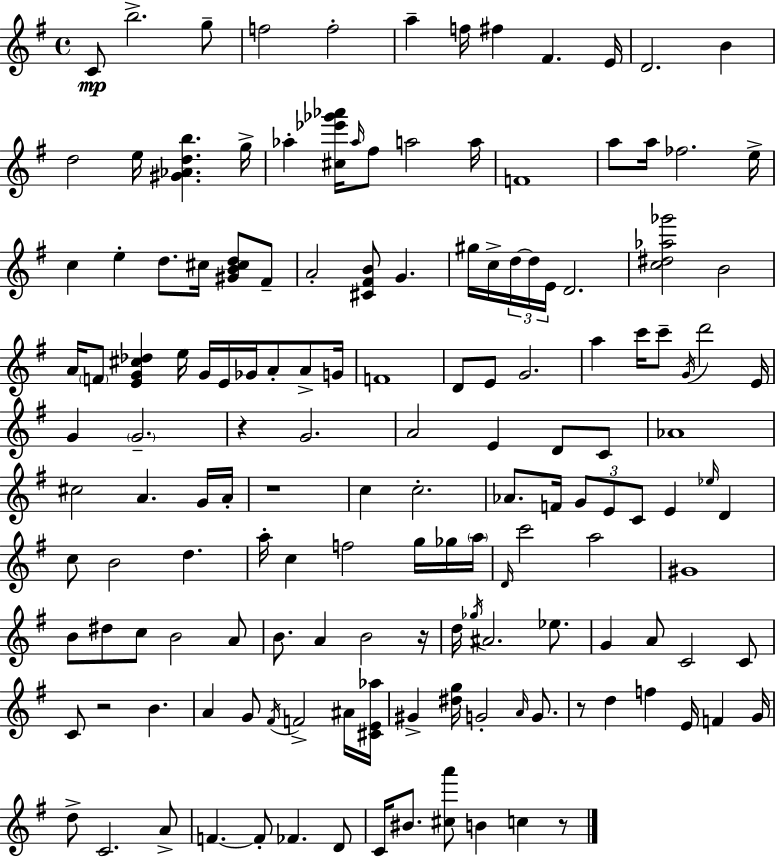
{
  \clef treble
  \time 4/4
  \defaultTimeSignature
  \key g \major
  c'8\mp b''2.-> g''8-- | f''2 f''2-. | a''4-- f''16 fis''4 fis'4. e'16 | d'2. b'4 | \break d''2 e''16 <gis' aes' d'' b''>4. g''16-> | aes''4-. <cis'' ees''' ges''' aes'''>16 \grace { aes''16 } fis''8 a''2 a''16 | f'1 | a''8 a''16 fes''2. e''16-> | \break c''4 e''4-. d''8. cis''16 <gis' b' cis'' d''>8 fis'8-- | a'2-. <cis' fis' b'>8 g'4. | gis''16 c''16-> \tuplet 3/2 { d''16~ d''16 e'16 } d'2. | <c'' dis'' aes'' ges'''>2 b'2 | \break a'16 \parenthesize f'8 <e' g' cis'' des''>4 e''16 g'16 e'16 ges'16 a'8-. a'8-> g'16 | f'1 | d'8 e'8 g'2. | a''4 c'''16 c'''8-- \acciaccatura { g'16 } d'''2 e'16 | \break g'4 \parenthesize g'2.-- | r4 g'2. | a'2 e'4 d'8 c'8 | aes'1 | \break cis''2 a'4. g'16 a'16-. | r1 | c''4 c''2.-. | aes'8. f'16 \tuplet 3/2 { g'8 e'8 c'8 } e'4 \grace { ees''16 } d'4 | \break c''8 b'2 d''4. | a''16-. c''4 f''2 g''16 ges''16 \parenthesize a''16 | \grace { d'16 } c'''2 a''2 | gis'1 | \break b'8 dis''8 c''8 b'2 a'8 | b'8. a'4 b'2 r16 | d''16 \acciaccatura { ges''16 } ais'2. ees''8. | g'4 a'8 c'2 c'8 | \break c'8 r2 b'4. | a'4 g'8 \acciaccatura { fis'16 } f'2-> ais'16 <cis' e' aes''>16 | gis'4-> <dis'' g''>16 g'2-. \grace { a'16 } g'8. | r8 d''4 f''4 e'16 f'4 g'16 | \break d''8-> c'2. a'8-> | f'4.~ f'8-. fes'4. d'8 | c'16 bis'8. <cis'' a'''>8 b'4 c''4 r8 | \bar "|."
}